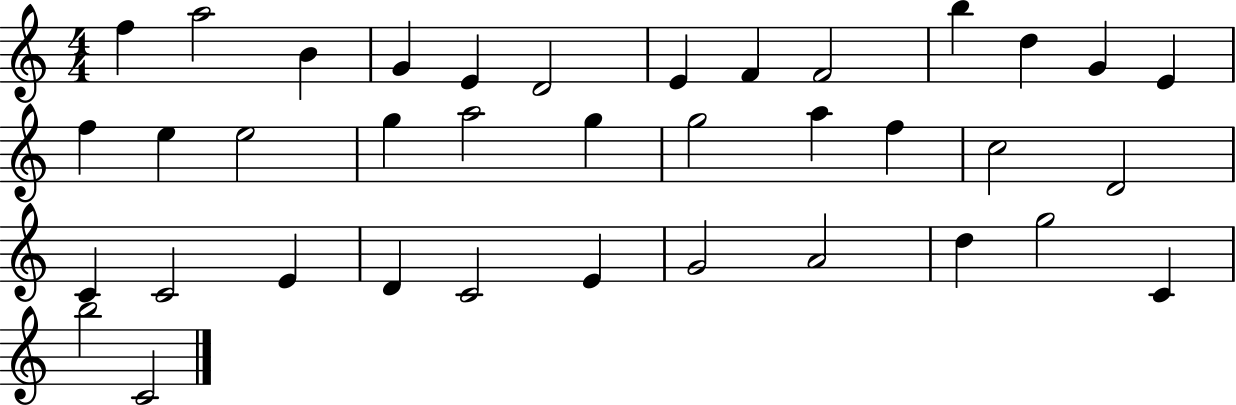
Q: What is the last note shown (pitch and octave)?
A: C4